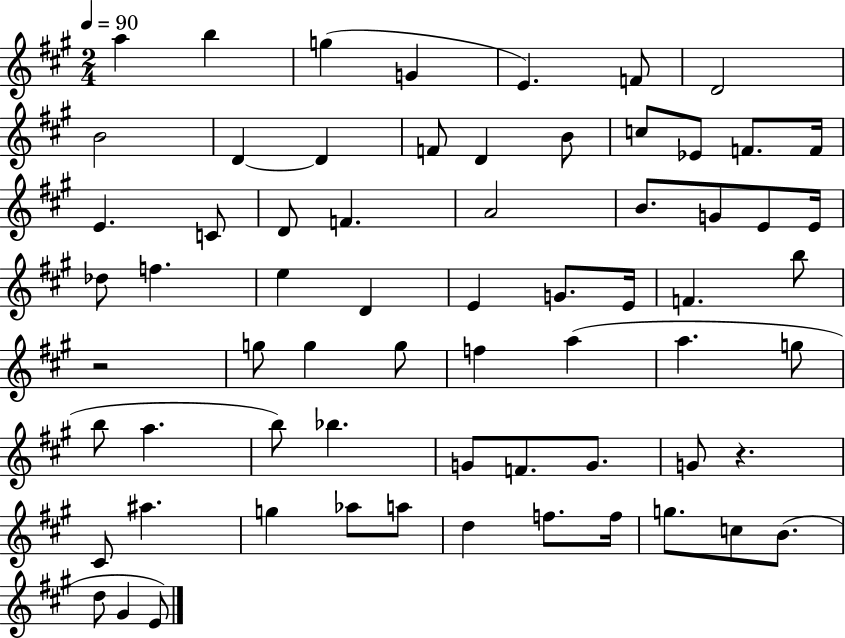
{
  \clef treble
  \numericTimeSignature
  \time 2/4
  \key a \major
  \tempo 4 = 90
  a''4 b''4 | g''4( g'4 | e'4.) f'8 | d'2 | \break b'2 | d'4~ d'4 | f'8 d'4 b'8 | c''8 ees'8 f'8. f'16 | \break e'4. c'8 | d'8 f'4. | a'2 | b'8. g'8 e'8 e'16 | \break des''8 f''4. | e''4 d'4 | e'4 g'8. e'16 | f'4. b''8 | \break r2 | g''8 g''4 g''8 | f''4 a''4( | a''4. g''8 | \break b''8 a''4. | b''8) bes''4. | g'8 f'8. g'8. | g'8 r4. | \break cis'8 ais''4. | g''4 aes''8 a''8 | d''4 f''8. f''16 | g''8. c''8 b'8.( | \break d''8 gis'4 e'8) | \bar "|."
}